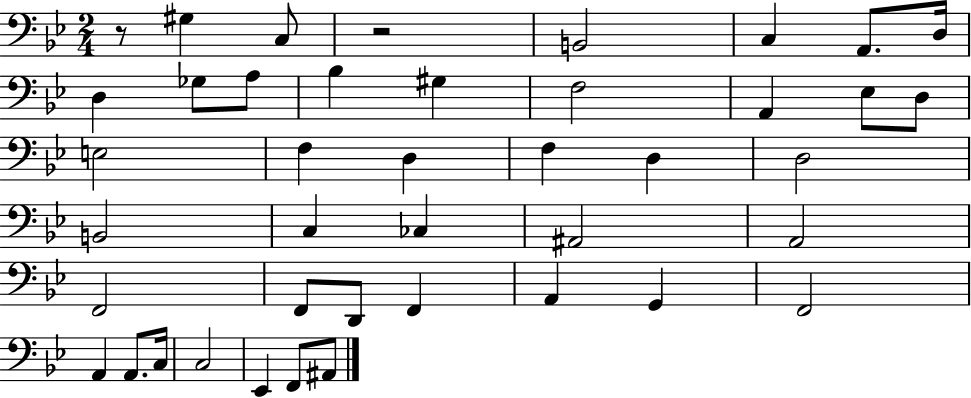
{
  \clef bass
  \numericTimeSignature
  \time 2/4
  \key bes \major
  r8 gis4 c8 | r2 | b,2 | c4 a,8. d16 | \break d4 ges8 a8 | bes4 gis4 | f2 | a,4 ees8 d8 | \break e2 | f4 d4 | f4 d4 | d2 | \break b,2 | c4 ces4 | ais,2 | a,2 | \break f,2 | f,8 d,8 f,4 | a,4 g,4 | f,2 | \break a,4 a,8. c16 | c2 | ees,4 f,8 ais,8 | \bar "|."
}